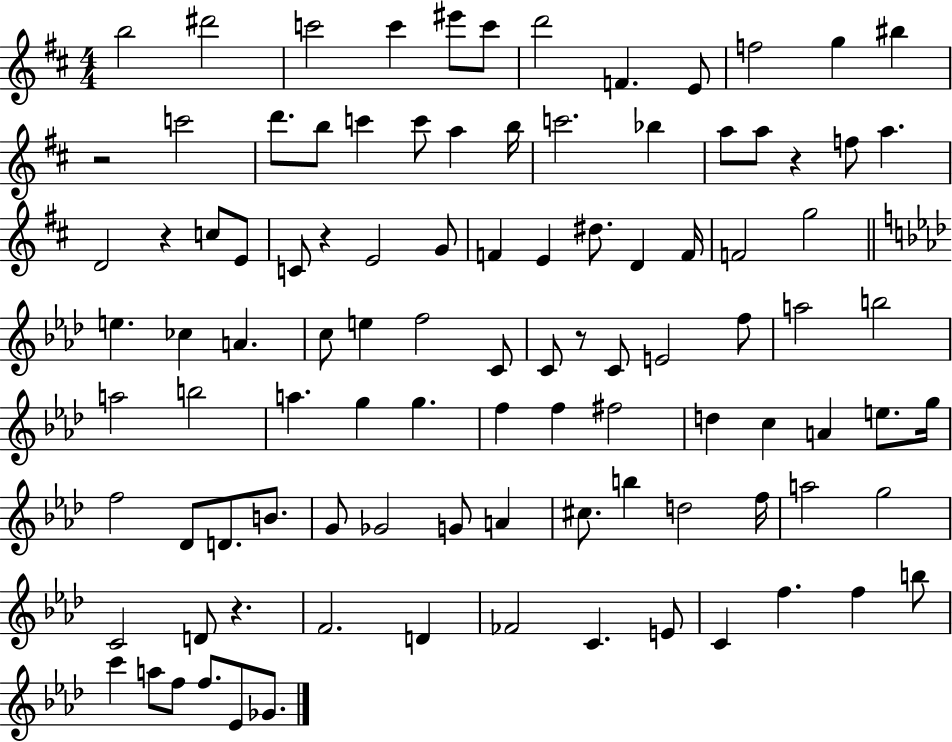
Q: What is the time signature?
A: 4/4